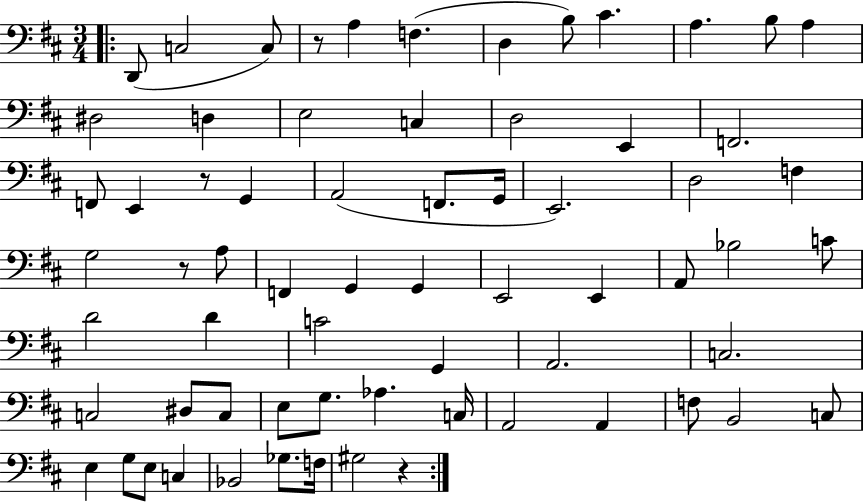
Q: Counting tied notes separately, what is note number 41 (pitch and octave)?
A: G2